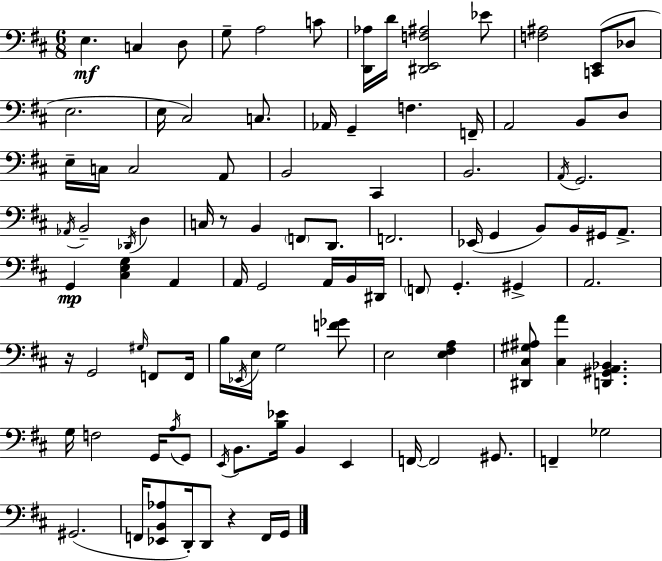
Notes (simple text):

E3/q. C3/q D3/e G3/e A3/h C4/e [D2,Ab3]/s D4/s [D#2,E2,F3,A#3]/h Eb4/e [F3,A#3]/h [C2,E2]/e Db3/e E3/h. E3/s C#3/h C3/e. Ab2/s G2/q F3/q. F2/s A2/h B2/e D3/e E3/s C3/s C3/h A2/e B2/h C#2/q B2/h. {A2/s} G2/h. {Ab2/s} B2/h {Db2/s} D3/q C3/s R/e B2/q F2/e D2/e. F2/h. Eb2/s G2/q B2/e B2/s G#2/s A2/e. G2/q [C#3,E3,G3]/q A2/q A2/s G2/h A2/s B2/s D#2/s F2/e G2/q. G#2/q A2/h. R/s G2/h {G#3/s} F2/e F2/s B3/s {Eb2/s} E3/s G3/h [F4,Gb4]/e E3/h [E3,F#3,A3]/q [D#2,C#3,G#3,A#3]/e [C#3,A4]/q [D2,G#2,A2,Bb2]/q. G3/s F3/h G2/s {A3/s} G2/e {E2/s} B2/e. [B3,Eb4]/s B2/q E2/q F2/s F2/h G#2/e. F2/q Gb3/h G#2/h. F2/s [Eb2,B2,Ab3]/e D2/s D2/e R/q F2/s G2/s